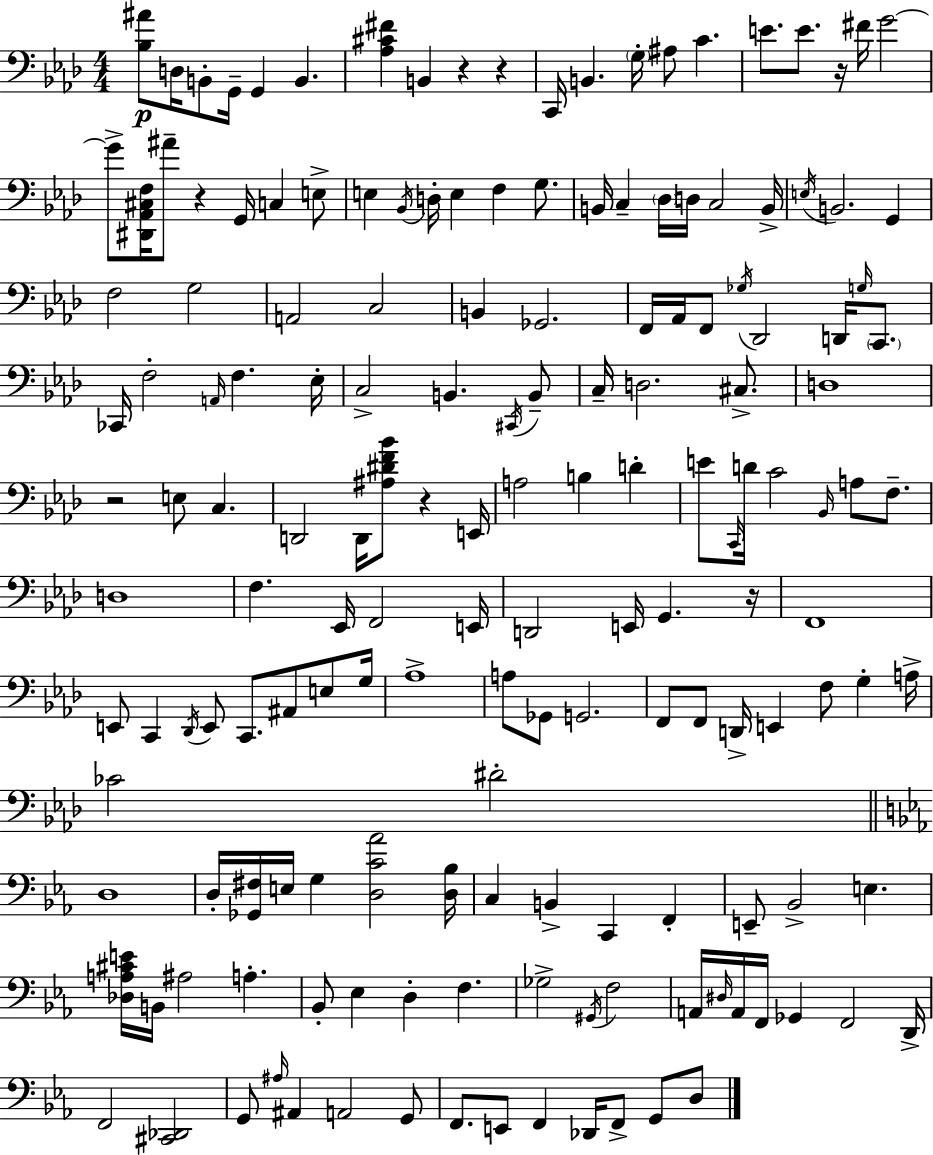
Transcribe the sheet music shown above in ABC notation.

X:1
T:
M:4/4
L:1/8
K:Fm clef=bass
!p![B,^A] =D,/2 .=B,, !tenuto!G,,/2 G,,2 =B,,3 | [A,^C^F]2 =B,,2 z2 z2 | C,,/2 =B,,3 .G,/2 ^A, C3 | =E3/2 =E3/2 z/2 ^F/2 G4- |
!accent!G [^D,,A,,^C,F,]/2 !tenuto!^A z2 G,,/2 =C,2 !accent!=E, | =E,2 {/B,,/2} .=D,/2 =E,2 F,2 G,3/2 | =B,,/2 !tenuto!C,2 D,/2 =D,/2 C,4 !accent!=B,,/2 | {/=E,/2} =B,,6 G,,2 |
F,4 G,4 | =A,,4 C,4 | =B,,2 _G,,6 | F,,/2 A,,/2 F,, {/_G,/2} D,,4 =D,,/2 {=G,/2} C,,3/2 |
_C,,/2 .F,4 {=A,,/2} F,3 .E,/2 | !accent!C,4 =B,,3 {/^C,,/2} !tenuto!=B,, | !tenuto!C,/2 =D,6 !accent!^C,3/2 | =D,8 |
z4 =E, C,3 | =D,,4 =D,,/2 [^A,^DFB] z2 =E,,/2 | =A,4 =B,2 .=D2 | =E {C,,/2} =D/2 C4 {B,,/2} =A, !tenuto!F,3/2 |
=D,8 | F,3 E,,/2 F,,4 =E,,/2 | =D,,4 =E,,/2 G,,3 z/2 | F,,8 |
=E,, C,,2 {/D,,/2} =E,, C,,3/2 ^A,, =E, G,/2 | !accent!A,8 | =A, _G,, =G,,6 | F,, F,, !accent!=D,,/2 =E,,2 F, .G,2 !accent!=A,/2 |
_C4 .^D4 ||
K:Cm clef=bass
D,8 | .D,/2 [_G,,^F,]/2 =E,/2 =G,2 [D,CA]4 [D,B,]/2 | C,2 !accent!=B,,2 C,,2 .F,,2 | !tenuto!=E,, !accent!B,,4 =E,3 |
[_D,=A,^C=E]/2 =B,,/2 ^A,4 .=A,3 | .B,, E,2 .D,2 F,3 | !accent!_G,4 {/^G,,/2} F,4 | =A,,/2 {^D,/2} =A,,/2 F,,/2 _G,,2 F,,4 !accent!=D,,/2 |
F,,4 [^C,,_D,,]4 | G,, {^A,/2} ^A,,2 =A,,4 G,, | F,,3/2 =E,, F,,2 _D,,/2 !accent!F,, G,, =D, |]